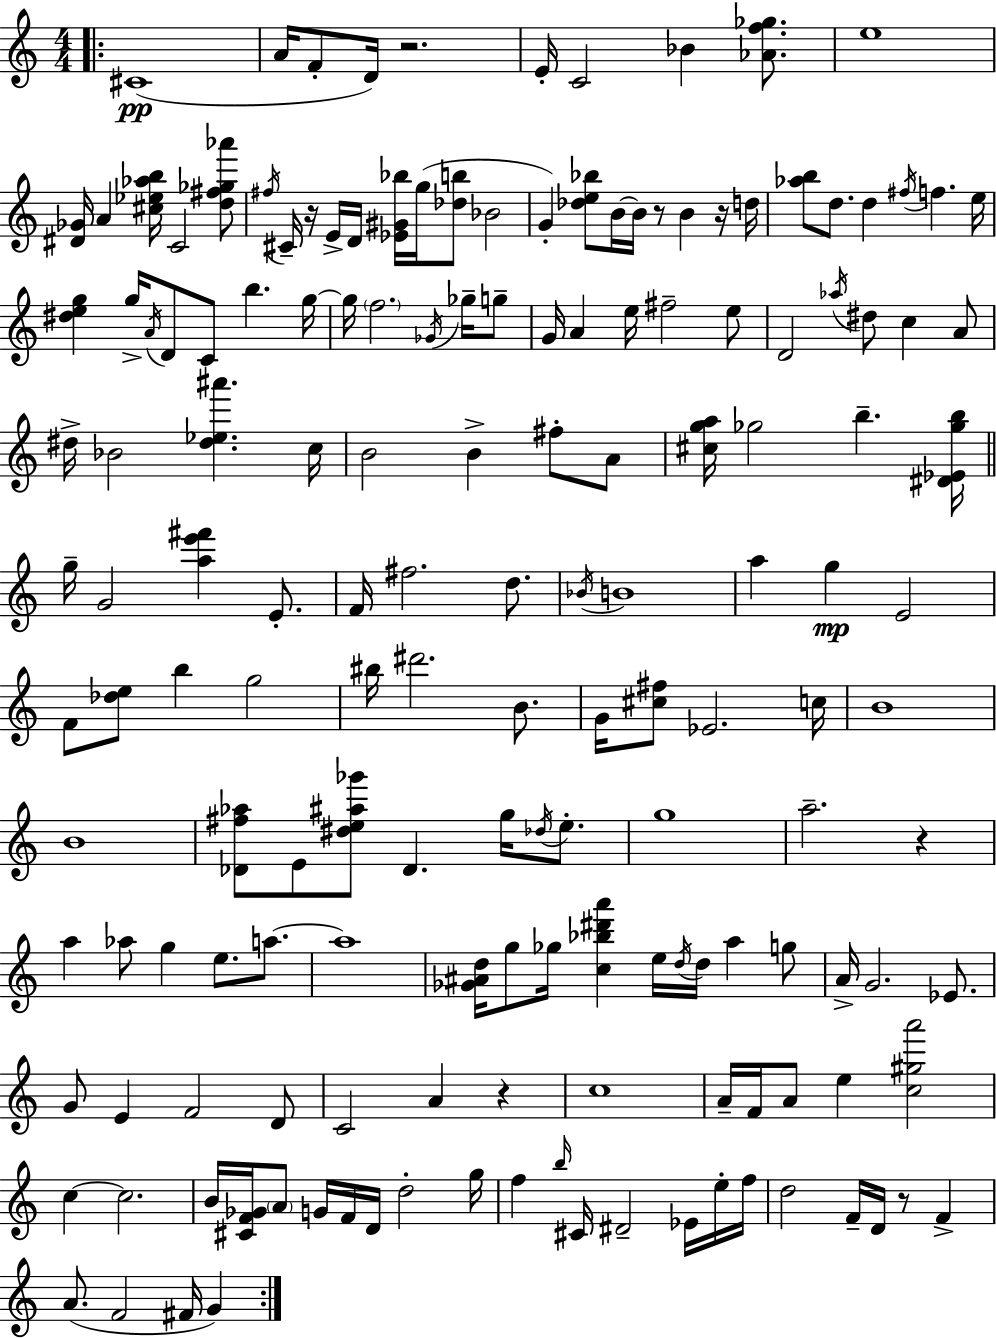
X:1
T:
M:4/4
L:1/8
K:C
|: (!pp!^C8 | A/2 .F D/2) z6 | .E/2 C4 _B2 [_Af_g]3/2 | e8 |
[^D_G]/2 A2 [^c_e_ab]/2 =C4 [=d^f_g_a'] | {/^f/2} !tenuto!^C/2 z/2 !accent!E/2 D/2 [_E^G_b]/2 (=g/2 [_d=b] _B4 | .G2) [_de_b] =B/2- =B/2 z =B2 z/2 =d/2 | [_ab] d3/2 d2 {/^f/2} =f3 e/2 |
[^deg]2 !accent!g/2 {/A/2} =D C b3 g/2- | g/2 f6 {/_G/2} !tenuto!_g/2 !tenuto!=g | G/2 A2 e/2 !tenuto!^f4 e | D4 {/_a/2} ^d c2 =A |
!accent!^d/2 _B4 [^d_e^a']3 c/2 | B4 !accent!B2 .^f A | [^cga]/2 _g4 !tenuto!b3 [^D_E_gb]/2 ||
K:Am
!tenuto!g/2 G4 [ae'^f']2 .E3/2 | F/2 ^f6 d3/2 | {/_B/2} =B8 | a2 !mp!g2 E4 |
F [_de] b2 g4 | ^b/2 ^d'6 =B3/2 | G/2 [^c^f] _E6 =c/2 | B8 |
B8 | [_D^f_a] E [^de^a_g'] _D3 =g/2 {/_d/2} .e3/2 | g8 | !tenuto!a6 z2 |
a2 _a g2 e3/2 =a3/2- | a8 | [_G^Ad]/2 =g _g/2 [c_b^d'=a']2 e/2 {/=d/2} =d/2 =a2 =g | !accent!A/2 G6 _E3/2 |
G E2 F4 D | C4 A2 z2 | c8 | !tenuto!A/2 F/2 A e2 [c^ga']4 |
c2- c6 | B/2 [^CF_G]/2 A =G/2 F/2 D/2 .d4 =g/2 | f2 {b/2} ^C/2 !tenuto!^D4 _E/2 .=e/2 f/2 | d4 !tenuto!F/2 D/2 z !accent!F2 |
(A3/2 F4 ^F/2 G2) :|